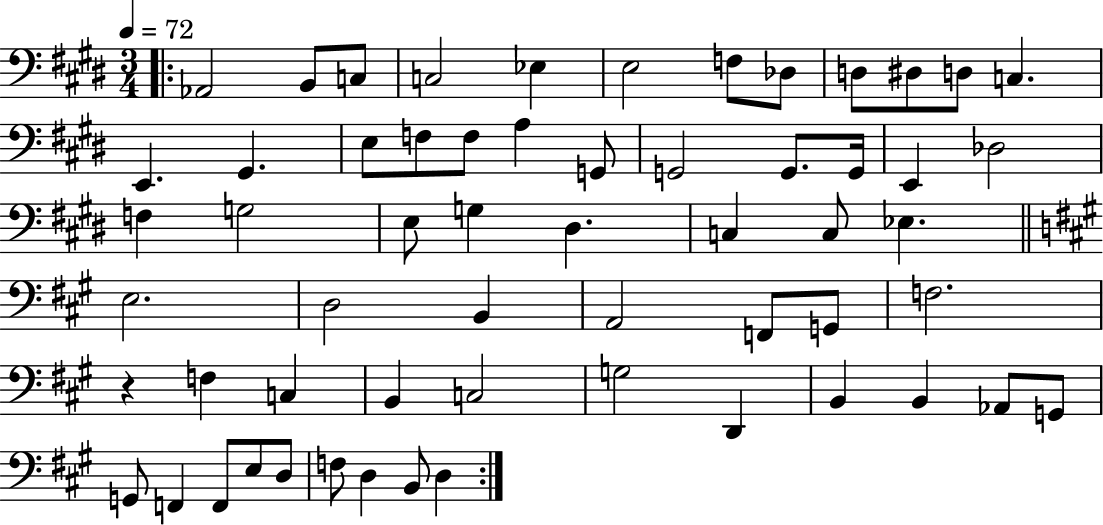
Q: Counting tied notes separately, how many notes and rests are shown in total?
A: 59